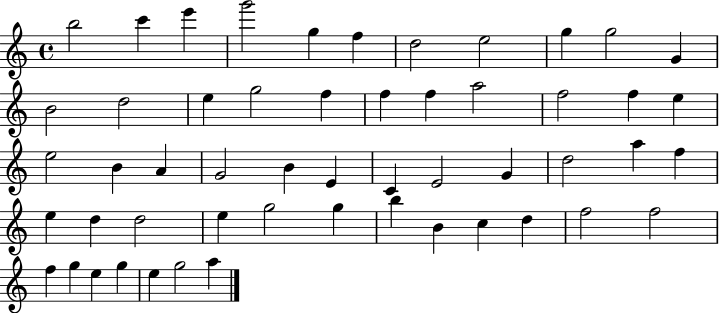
{
  \clef treble
  \time 4/4
  \defaultTimeSignature
  \key c \major
  b''2 c'''4 e'''4 | g'''2 g''4 f''4 | d''2 e''2 | g''4 g''2 g'4 | \break b'2 d''2 | e''4 g''2 f''4 | f''4 f''4 a''2 | f''2 f''4 e''4 | \break e''2 b'4 a'4 | g'2 b'4 e'4 | c'4 e'2 g'4 | d''2 a''4 f''4 | \break e''4 d''4 d''2 | e''4 g''2 g''4 | b''4 b'4 c''4 d''4 | f''2 f''2 | \break f''4 g''4 e''4 g''4 | e''4 g''2 a''4 | \bar "|."
}